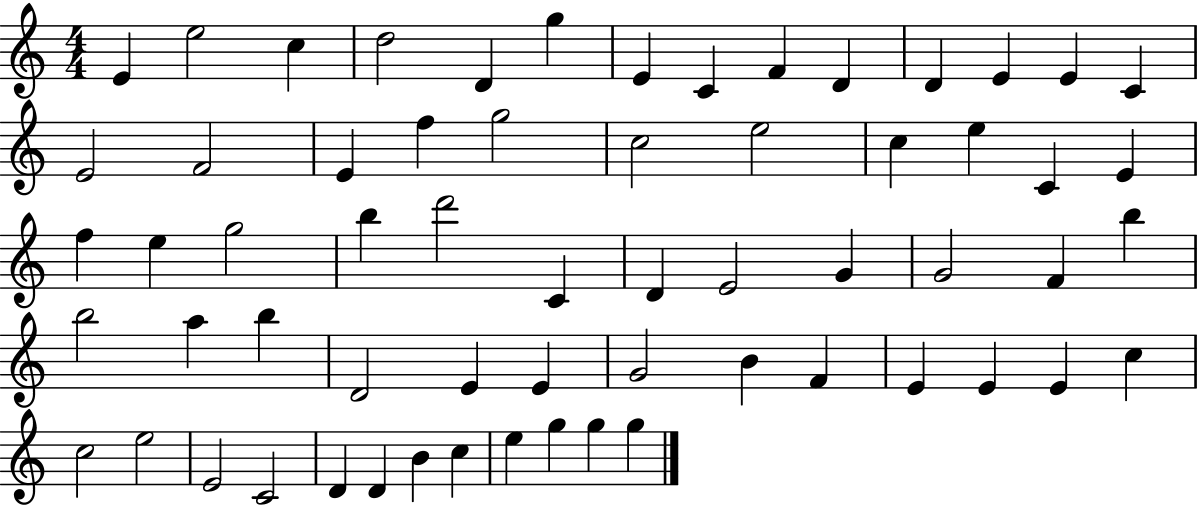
X:1
T:
M:4/4
L:1/8
K:C
E2 e4 c2 | d4 D2 g2 | E2 C2 F2 D2 | D2 E2 E2 C2 |
E4 F4 | E2 f2 g4 | c4 e4 | c2 e2 C2 E2 |
f2 e2 g4 | b2 d'4 C2 | D2 E4 G2 | G4 F2 b2 |
b4 a2 b2 | D4 E2 E2 | G4 B2 F2 | E2 E2 E2 c2 |
c4 e4 | E4 C4 | D2 D2 B2 c2 | e2 g2 g2 g2 |]